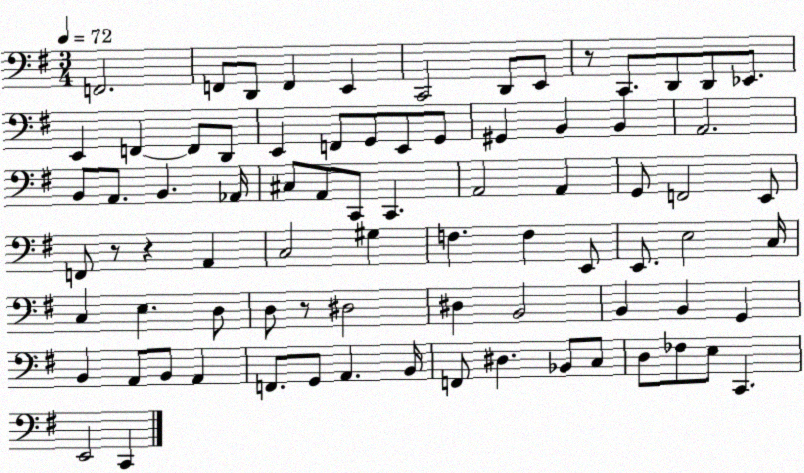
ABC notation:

X:1
T:
M:3/4
L:1/8
Q:1/4=72
K:G clef=bass
=F,,6 | =F,, D,, =F,,2 E,,2 | C,,4 D,, E,, | z C,,3/2 D,, D,, _E,,3/2 |
E,,2 =F,,2- =F,, D,, | E,,2 =F,, G,, E,, G,, | ^G,,2 B,,2 B,,2 | A,,6 |
B,, A,,3/2 B,,3 _A,,/2 | ^C, A,, =C,, =C,,3 | A,,4 A,,2 | G,, =F,,4 E,, |
=F,, z z2 A,,2 | C,4 ^G,2 | =F,3 =F,2 E,, | E,,3/2 E,4 C,/2 |
C,2 E,3 D, | D, z ^D,4 | ^D,2 B,,4 | B,,2 B,,2 G,,2 |
B,,2 A,, B,, A,,2 | =F,,3/2 G,, A,,3 B,,/2 | =F,, ^D,3 _B,, C, | D, _F, E, C,,3 |
E,,4 C,,2 |]